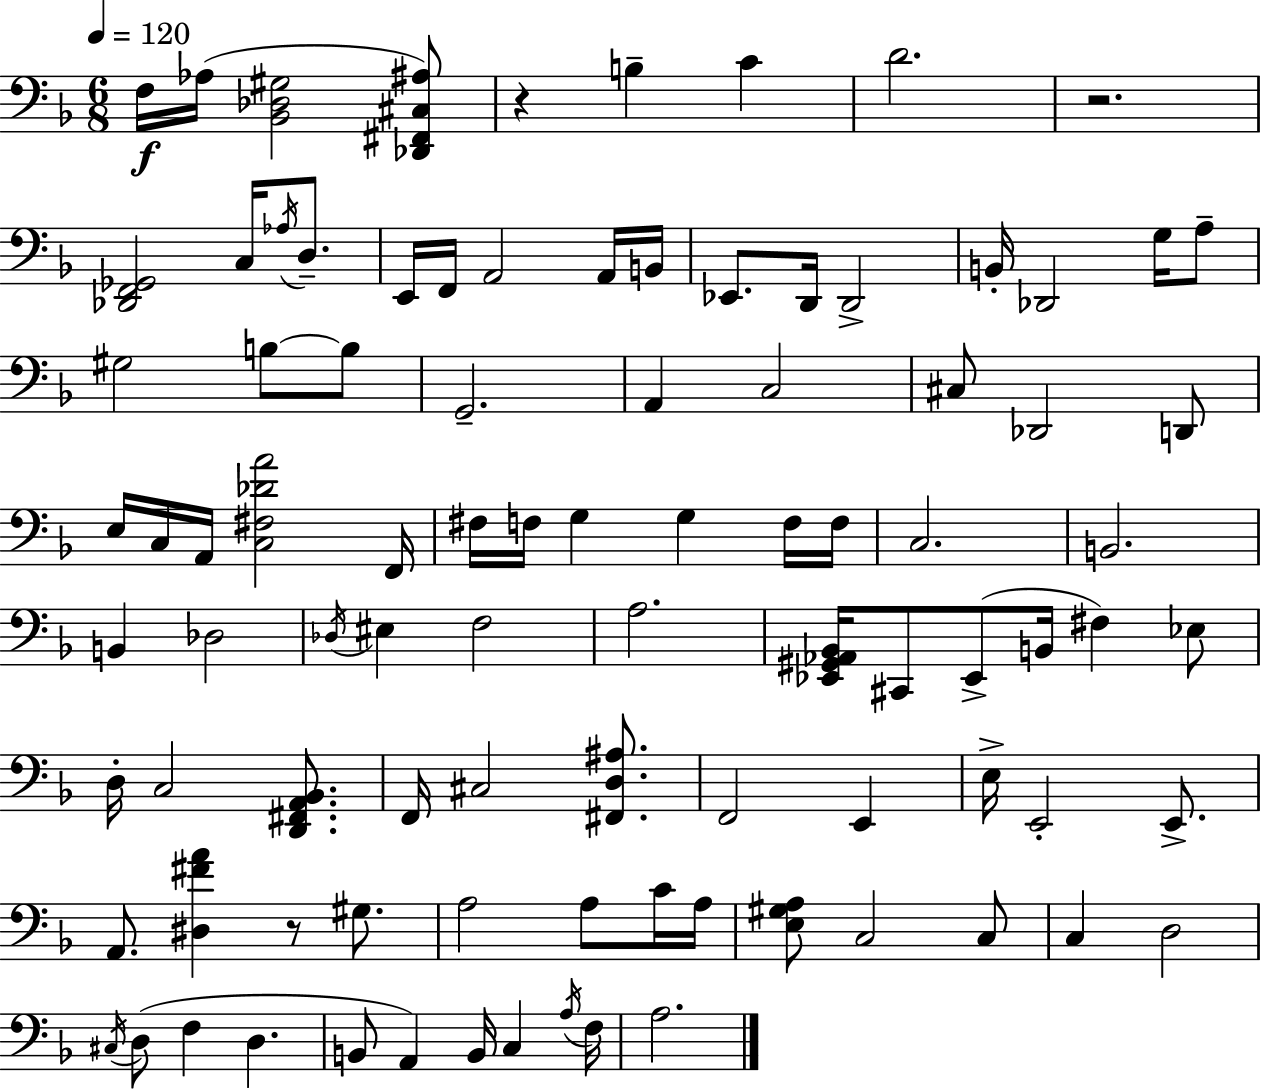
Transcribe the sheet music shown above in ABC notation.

X:1
T:
M:6/8
L:1/8
Q:1/4=120
K:Dm clef=bass
!f!F,/2 (_A,/2 [B,,_D,^G,]4 [_D,,^F,,^C,^A,]) | z2 !tenuto!=B,2 C2 | D6 | z6 |
[_D,,F,,_G,,]4 C,/2 {/_A,/2} !tenuto!=D,3/2 | E,,/2 F,,/2 A,,4 A,,/2 =B,,/2 | _E,,3/2 D,,/2 !accent!D,,4 | .=B,,/2 _D,,4 G,/2 !tenuto!A, |
^G,4 =B,- =B, | !tenuto!G,,6 | A,,2 C,4 | ^C, _D,,4 =D,, |
E,/2 C,/2 A,,/2 [C,^F,_DA]4 =F,,/2 | ^F,/2 =F,/2 G,2 G,2 =F,/2 =F,/2 | C,6 | =B,,6 |
=B,,2 _D,4 | {/_D,/2} ^E,2 F,4 | A,6 | [_E,,^G,,_A,,B,,]/2 ^C,, (!accent!_E,, =B,,/2 ^F,2) _E, |
.D,/2 C,4 [D,,^F,,A,,B,,]3/2 | F,,/2 ^C,4 [^F,,D,^A,]3/2 | F,,4 E,,2 | !accent!E,/2 .E,,4 !accent!E,,3/2 |
A,,3/2 [^D,^FA]2 z ^G,3/2 | A,4 A, C/2 A,/2 | [E,^G,A,] C,4 C, | C,2 D,4 |
{/^C,/2} (D, F,2 D,3 | =B,, A,,2) =B,,/2 C,2 {/A,/2} F,/2 | A,6 |]